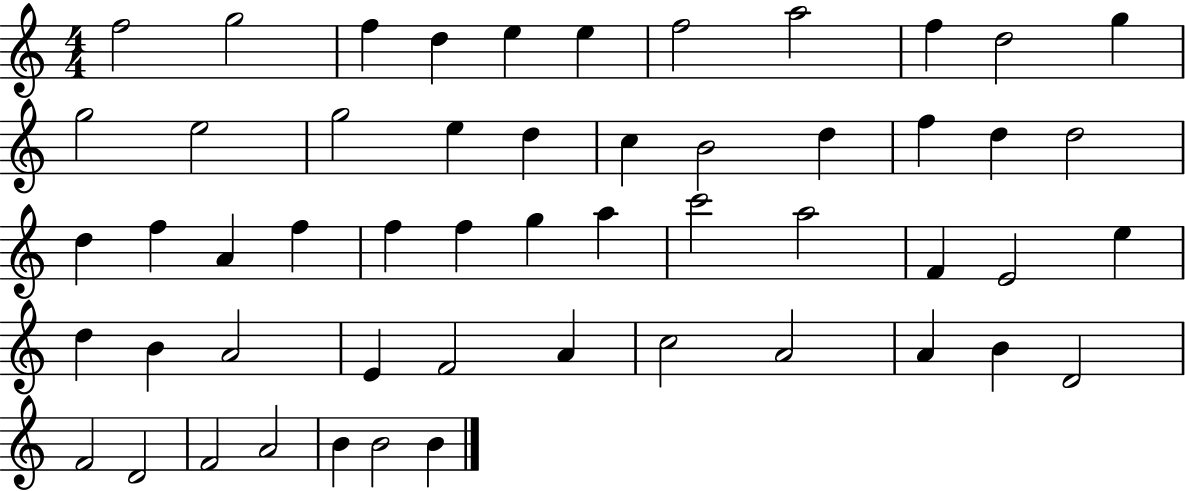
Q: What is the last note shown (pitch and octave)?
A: B4